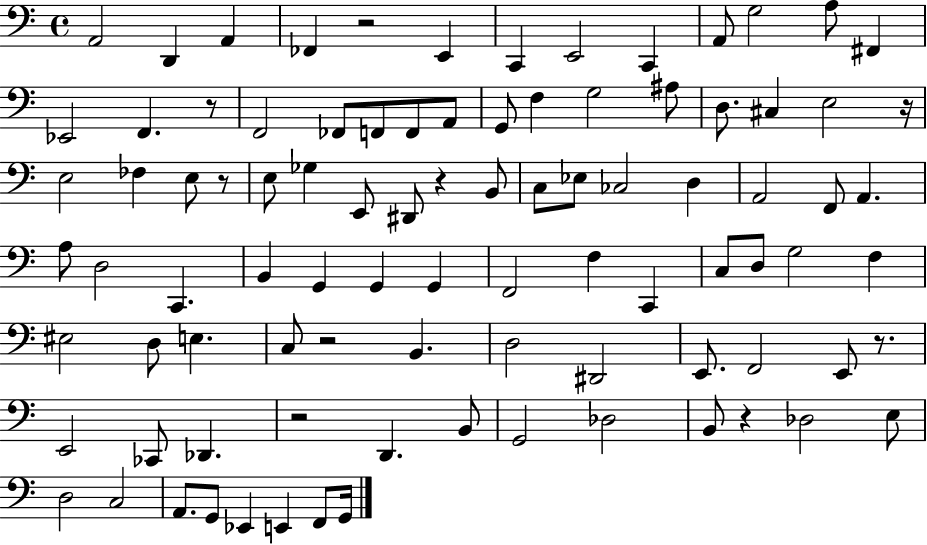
{
  \clef bass
  \time 4/4
  \defaultTimeSignature
  \key c \major
  a,2 d,4 a,4 | fes,4 r2 e,4 | c,4 e,2 c,4 | a,8 g2 a8 fis,4 | \break ees,2 f,4. r8 | f,2 fes,8 f,8 f,8 a,8 | g,8 f4 g2 ais8 | d8. cis4 e2 r16 | \break e2 fes4 e8 r8 | e8 ges4 e,8 dis,8 r4 b,8 | c8 ees8 ces2 d4 | a,2 f,8 a,4. | \break a8 d2 c,4. | b,4 g,4 g,4 g,4 | f,2 f4 c,4 | c8 d8 g2 f4 | \break eis2 d8 e4. | c8 r2 b,4. | d2 dis,2 | e,8. f,2 e,8 r8. | \break e,2 ces,8 des,4. | r2 d,4. b,8 | g,2 des2 | b,8 r4 des2 e8 | \break d2 c2 | a,8. g,8 ees,4 e,4 f,8 g,16 | \bar "|."
}